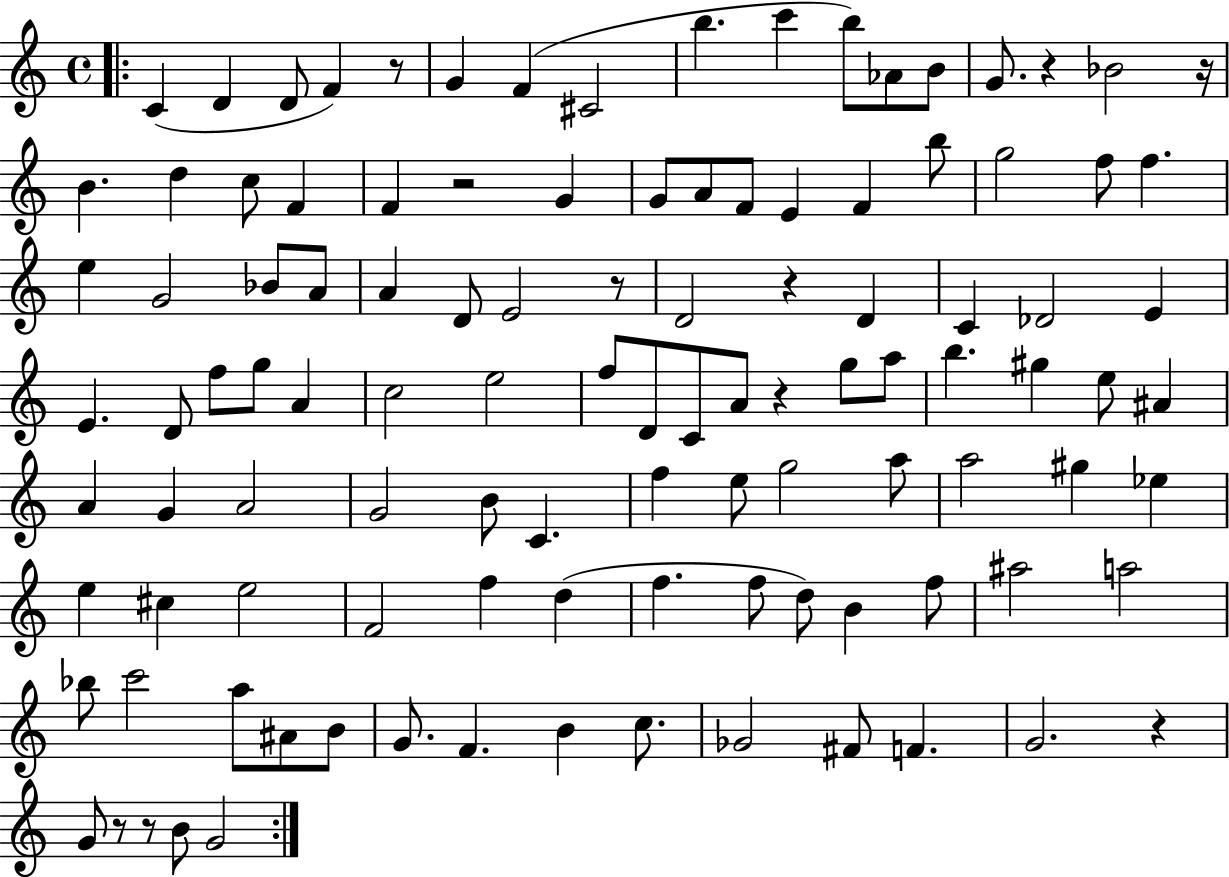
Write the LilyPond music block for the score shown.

{
  \clef treble
  \time 4/4
  \defaultTimeSignature
  \key c \major
  \repeat volta 2 { \bar ".|:" c'4( d'4 d'8 f'4) r8 | g'4 f'4( cis'2 | b''4. c'''4 b''8) aes'8 b'8 | g'8. r4 bes'2 r16 | \break b'4. d''4 c''8 f'4 | f'4 r2 g'4 | g'8 a'8 f'8 e'4 f'4 b''8 | g''2 f''8 f''4. | \break e''4 g'2 bes'8 a'8 | a'4 d'8 e'2 r8 | d'2 r4 d'4 | c'4 des'2 e'4 | \break e'4. d'8 f''8 g''8 a'4 | c''2 e''2 | f''8 d'8 c'8 a'8 r4 g''8 a''8 | b''4. gis''4 e''8 ais'4 | \break a'4 g'4 a'2 | g'2 b'8 c'4. | f''4 e''8 g''2 a''8 | a''2 gis''4 ees''4 | \break e''4 cis''4 e''2 | f'2 f''4 d''4( | f''4. f''8 d''8) b'4 f''8 | ais''2 a''2 | \break bes''8 c'''2 a''8 ais'8 b'8 | g'8. f'4. b'4 c''8. | ges'2 fis'8 f'4. | g'2. r4 | \break g'8 r8 r8 b'8 g'2 | }
}